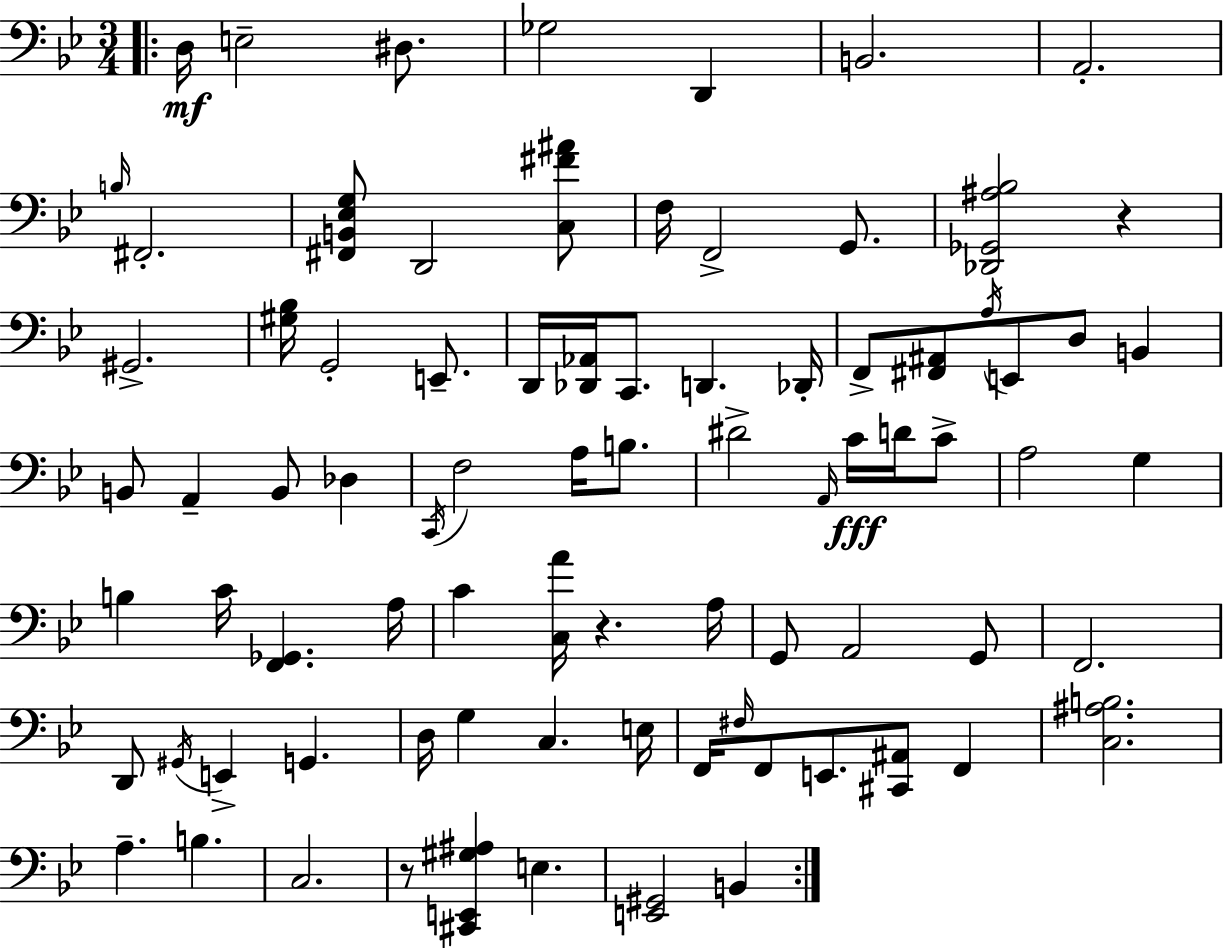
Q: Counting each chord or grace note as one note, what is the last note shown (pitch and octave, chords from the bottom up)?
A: B2